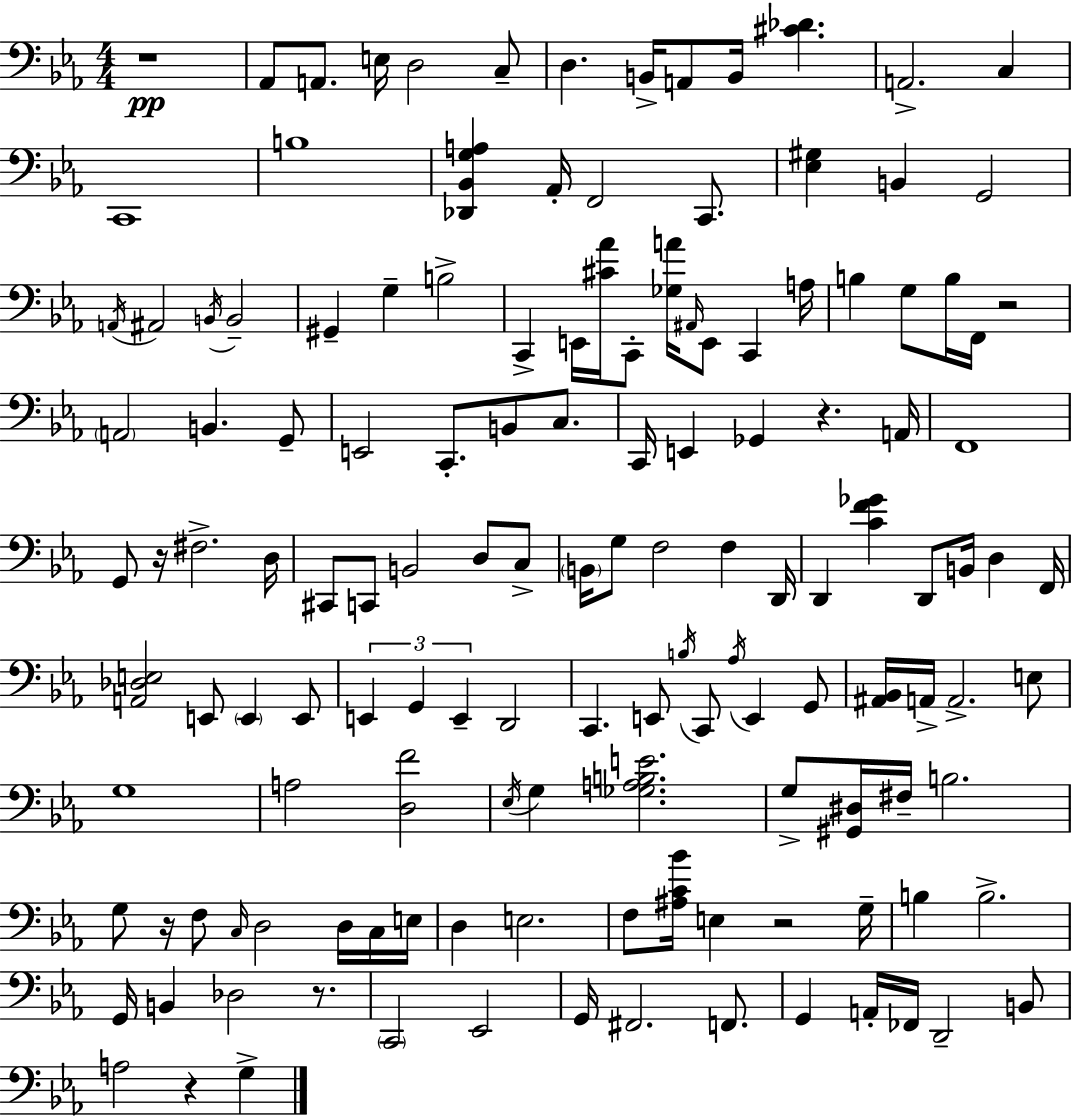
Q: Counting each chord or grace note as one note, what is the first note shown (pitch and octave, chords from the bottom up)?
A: Ab2